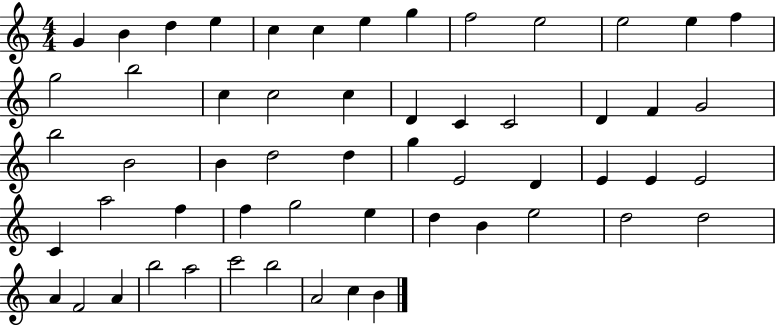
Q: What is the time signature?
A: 4/4